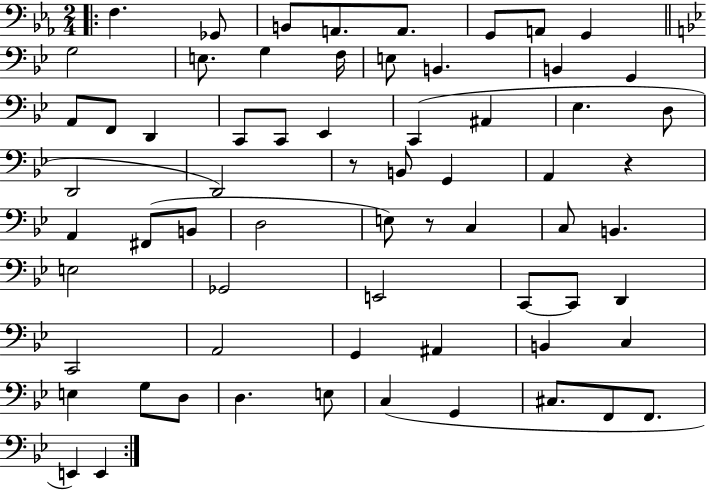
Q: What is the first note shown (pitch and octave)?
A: F3